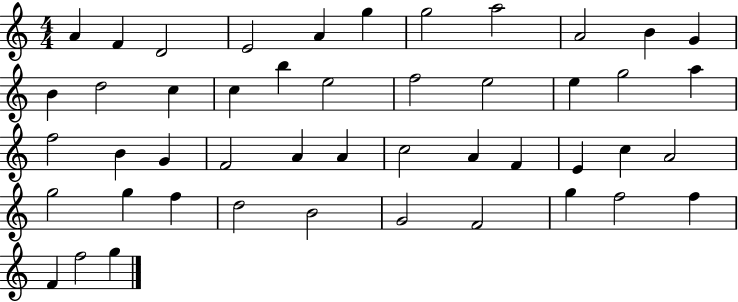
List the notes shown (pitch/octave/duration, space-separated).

A4/q F4/q D4/h E4/h A4/q G5/q G5/h A5/h A4/h B4/q G4/q B4/q D5/h C5/q C5/q B5/q E5/h F5/h E5/h E5/q G5/h A5/q F5/h B4/q G4/q F4/h A4/q A4/q C5/h A4/q F4/q E4/q C5/q A4/h G5/h G5/q F5/q D5/h B4/h G4/h F4/h G5/q F5/h F5/q F4/q F5/h G5/q